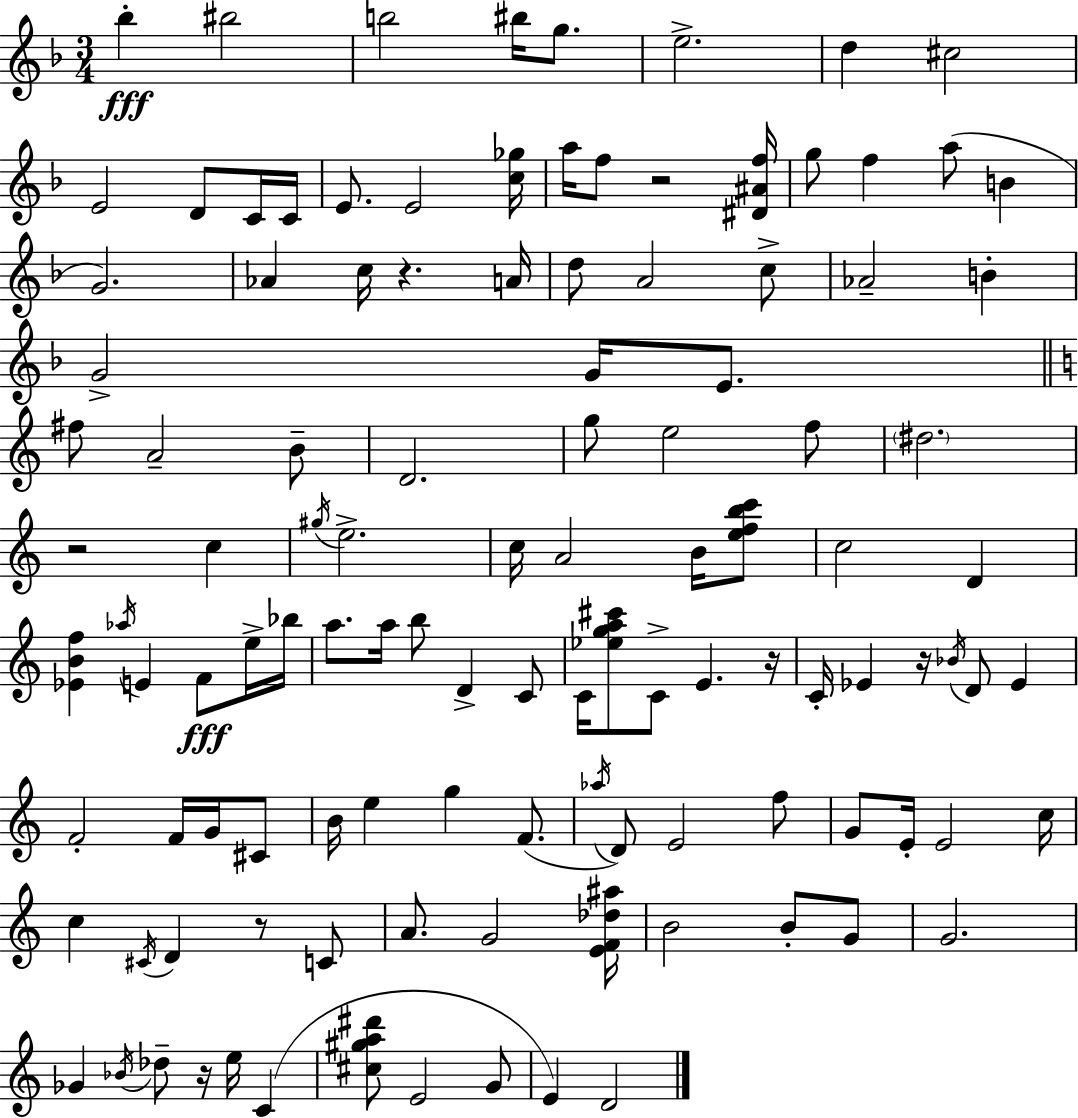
{
  \clef treble
  \numericTimeSignature
  \time 3/4
  \key f \major
  bes''4-.\fff bis''2 | b''2 bis''16 g''8. | e''2.-> | d''4 cis''2 | \break e'2 d'8 c'16 c'16 | e'8. e'2 <c'' ges''>16 | a''16 f''8 r2 <dis' ais' f''>16 | g''8 f''4 a''8( b'4 | \break g'2.) | aes'4 c''16 r4. a'16 | d''8 a'2 c''8-> | aes'2-- b'4-. | \break g'2-> g'16 e'8. | \bar "||" \break \key a \minor fis''8 a'2-- b'8-- | d'2. | g''8 e''2 f''8 | \parenthesize dis''2. | \break r2 c''4 | \acciaccatura { gis''16 } e''2.-> | c''16 a'2 b'16 <e'' f'' b'' c'''>8 | c''2 d'4 | \break <ees' b' f''>4 \acciaccatura { aes''16 } e'4 f'8\fff e''16-> bes''16 | a''8. a''16 b''8 d'4-> c'8 | c'16 <ees'' g'' a'' cis'''>8 c'8-> e'4. r16 | c'16-. ees'4 r16 \acciaccatura { bes'16 } d'8 ees'4 | \break f'2-. f'16 g'16 cis'8 | b'16 e''4 g''4 f'8.( | \acciaccatura { aes''16 } d'8) e'2 f''8 | g'8 e'16-. e'2 c''16 | \break c''4 \acciaccatura { cis'16 } d'4 r8 c'8 | a'8. g'2 <e' f' des'' ais''>16 | b'2 b'8-. g'8 | g'2. | \break ges'4 \acciaccatura { bes'16 } des''8-- r16 e''16 c'4( | <cis'' gis'' a'' dis'''>8 e'2 g'8 | e'4) d'2 | \bar "|."
}